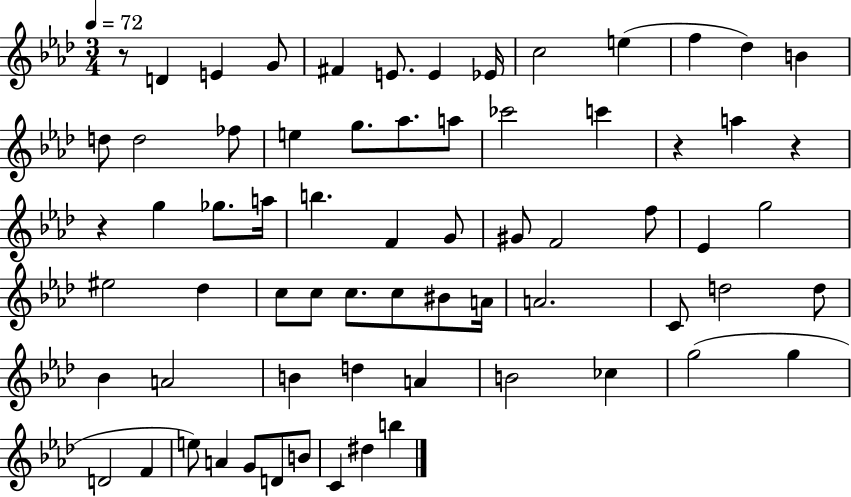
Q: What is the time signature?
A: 3/4